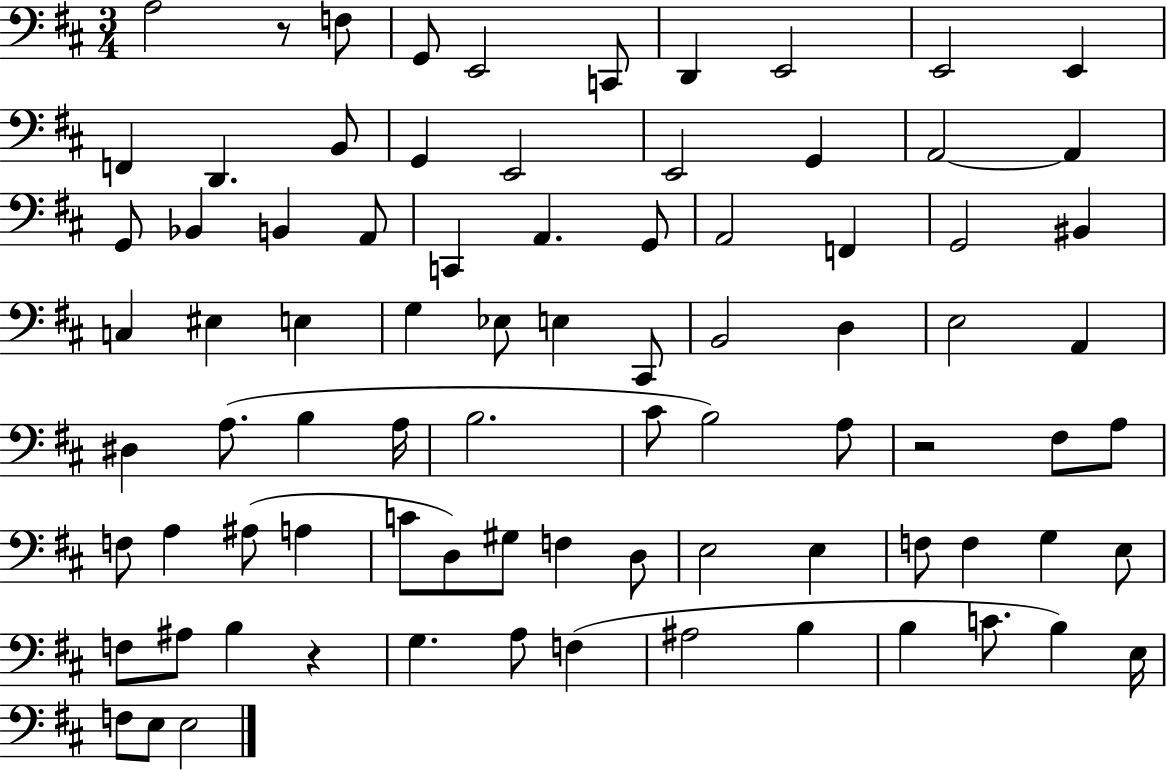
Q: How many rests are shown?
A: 3